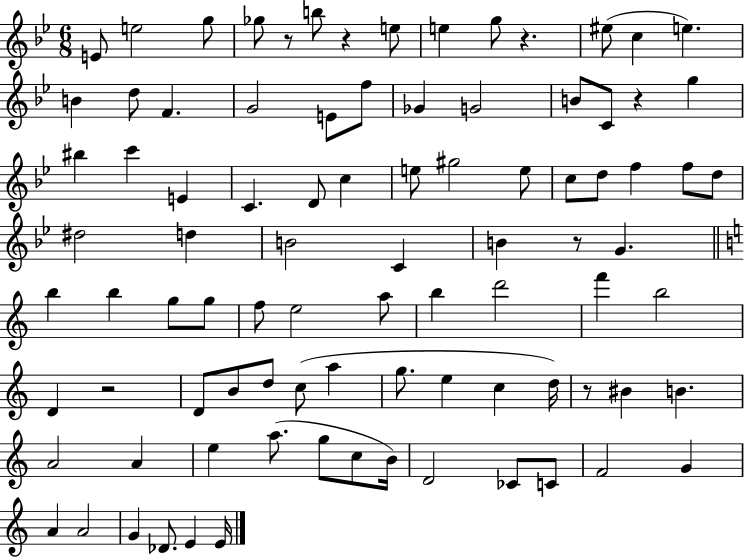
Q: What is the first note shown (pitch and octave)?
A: E4